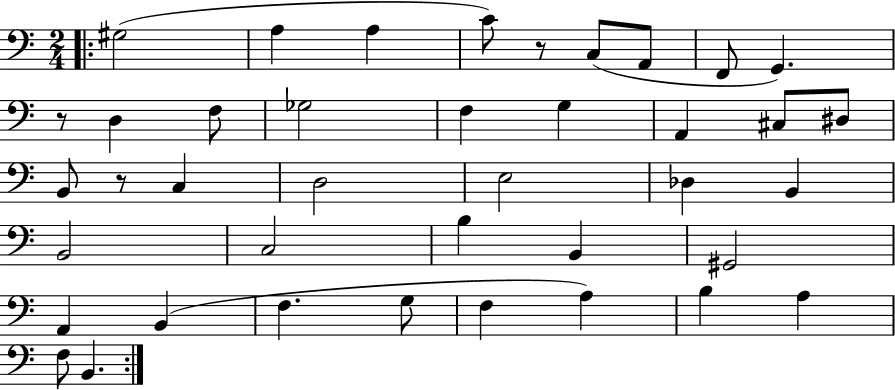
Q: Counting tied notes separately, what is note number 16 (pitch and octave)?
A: D#3